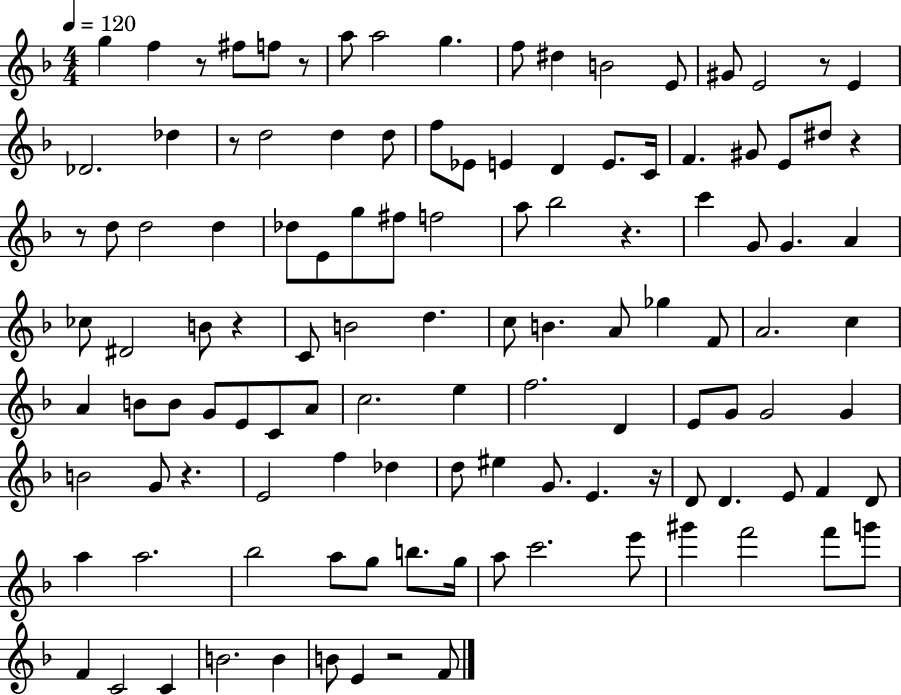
X:1
T:
M:4/4
L:1/8
Q:1/4=120
K:F
g2 f2 z ^f =f z | a a4 g3 | f ^d2 =B4 E | ^G E4 z E2 |
_D6 _d2 | z d4 d2 d | f _E =E2 D2 =E3/2 C/2 | F3 ^G E ^d z2 |
z d d4 d2 | _d E g ^f =f4 | a b4 z3 | c'2 G G3 A2 |
_c ^D4 =B z2 | C =B4 d3 | c =B3 A _g2 F | A6 c2 |
A2 =B =B G E C A | c6 e2 | f6 D2 | E G G4 G2 |
=B4 G z3 | E4 f2 _d2 | d ^e2 G3/2 =E3 z/2 | D D3 E F2 D |
a2 a6 | b4 a g =b3/2 g/2 | a c'6 e' | ^g'2 f'4 f' =g' |
F2 C4 C2 | =B6 =B2 | =B E2 z4 F |]